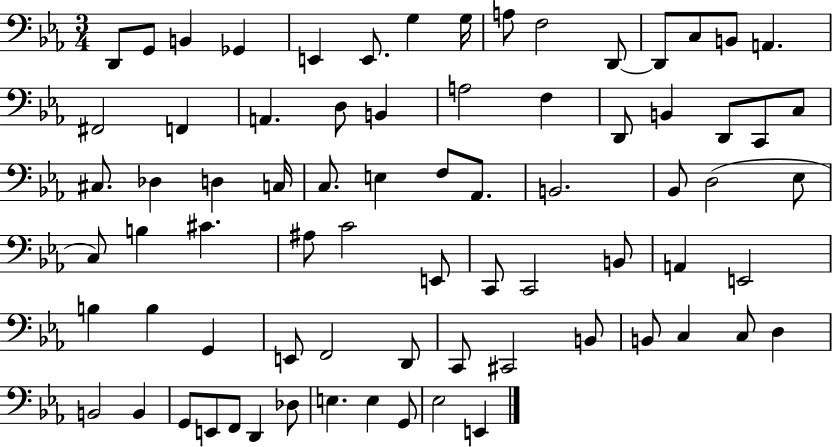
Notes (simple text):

D2/e G2/e B2/q Gb2/q E2/q E2/e. G3/q G3/s A3/e F3/h D2/e D2/e C3/e B2/e A2/q. F#2/h F2/q A2/q. D3/e B2/q A3/h F3/q D2/e B2/q D2/e C2/e C3/e C#3/e. Db3/q D3/q C3/s C3/e. E3/q F3/e Ab2/e. B2/h. Bb2/e D3/h Eb3/e C3/e B3/q C#4/q. A#3/e C4/h E2/e C2/e C2/h B2/e A2/q E2/h B3/q B3/q G2/q E2/e F2/h D2/e C2/e C#2/h B2/e B2/e C3/q C3/e D3/q B2/h B2/q G2/e E2/e F2/e D2/q Db3/e E3/q. E3/q G2/e Eb3/h E2/q